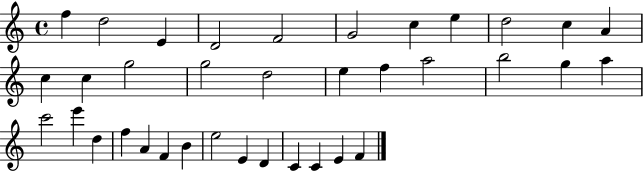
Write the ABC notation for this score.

X:1
T:
M:C
L:1/8
K:C
f2 d4 E2 | D4 F4 | G4 c2 e2 | d4 c2 A2 |
c2 c2 g4 | g4 d4 | e2 f2 a4 | b4 g2 a2 |
c'4 e'2 d2 | f2 A2 F2 B2 | e4 E2 D2 | C2 C2 E2 F2 |]